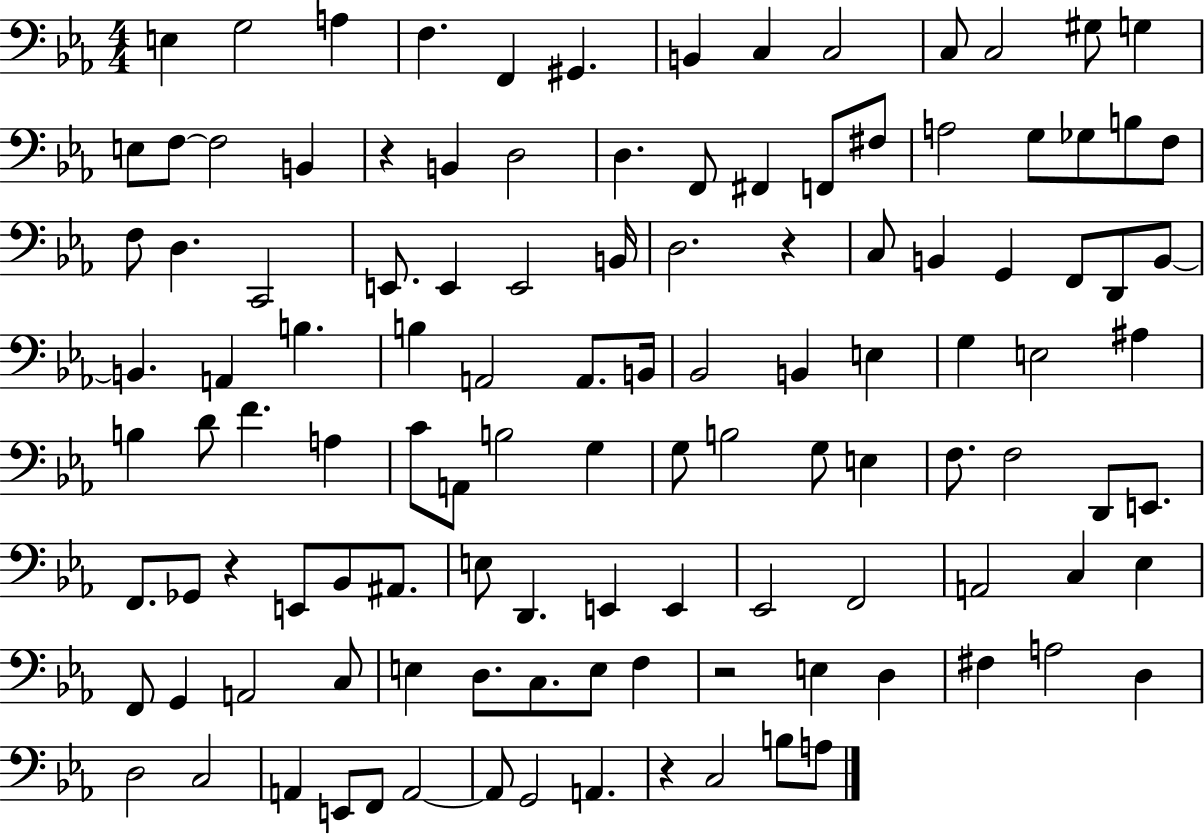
E3/q G3/h A3/q F3/q. F2/q G#2/q. B2/q C3/q C3/h C3/e C3/h G#3/e G3/q E3/e F3/e F3/h B2/q R/q B2/q D3/h D3/q. F2/e F#2/q F2/e F#3/e A3/h G3/e Gb3/e B3/e F3/e F3/e D3/q. C2/h E2/e. E2/q E2/h B2/s D3/h. R/q C3/e B2/q G2/q F2/e D2/e B2/e B2/q. A2/q B3/q. B3/q A2/h A2/e. B2/s Bb2/h B2/q E3/q G3/q E3/h A#3/q B3/q D4/e F4/q. A3/q C4/e A2/e B3/h G3/q G3/e B3/h G3/e E3/q F3/e. F3/h D2/e E2/e. F2/e. Gb2/e R/q E2/e Bb2/e A#2/e. E3/e D2/q. E2/q E2/q Eb2/h F2/h A2/h C3/q Eb3/q F2/e G2/q A2/h C3/e E3/q D3/e. C3/e. E3/e F3/q R/h E3/q D3/q F#3/q A3/h D3/q D3/h C3/h A2/q E2/e F2/e A2/h A2/e G2/h A2/q. R/q C3/h B3/e A3/e